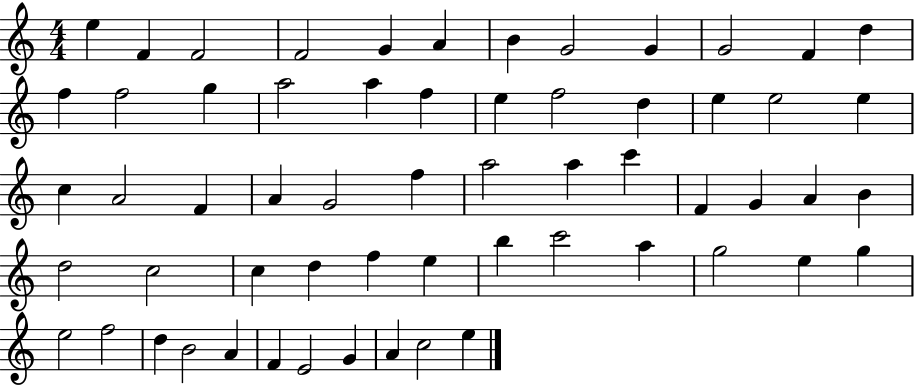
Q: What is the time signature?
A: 4/4